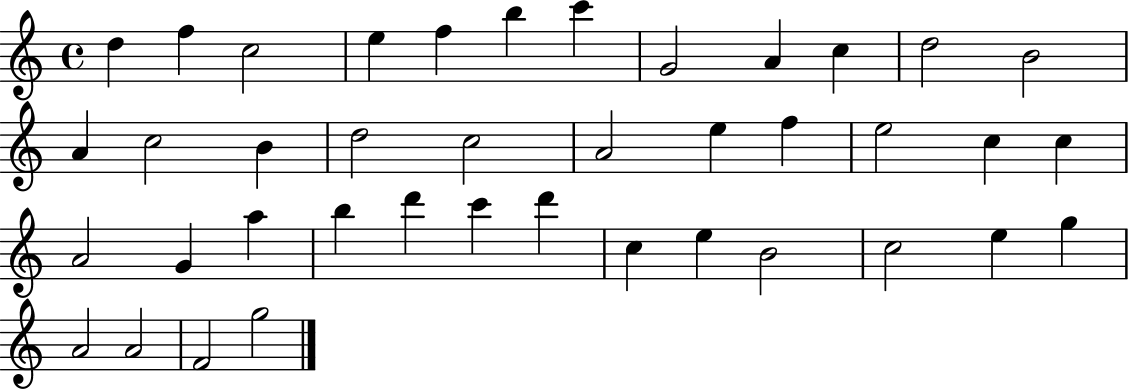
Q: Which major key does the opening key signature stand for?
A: C major